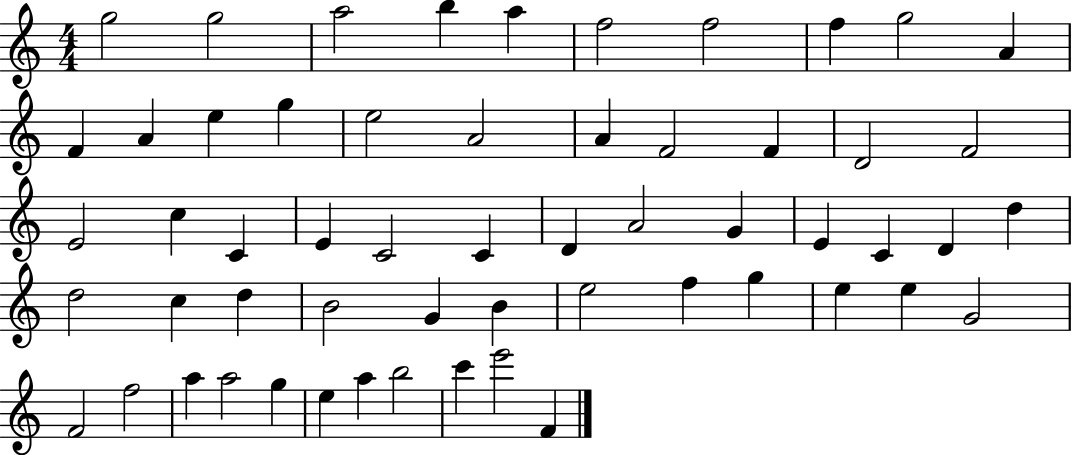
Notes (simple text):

G5/h G5/h A5/h B5/q A5/q F5/h F5/h F5/q G5/h A4/q F4/q A4/q E5/q G5/q E5/h A4/h A4/q F4/h F4/q D4/h F4/h E4/h C5/q C4/q E4/q C4/h C4/q D4/q A4/h G4/q E4/q C4/q D4/q D5/q D5/h C5/q D5/q B4/h G4/q B4/q E5/h F5/q G5/q E5/q E5/q G4/h F4/h F5/h A5/q A5/h G5/q E5/q A5/q B5/h C6/q E6/h F4/q